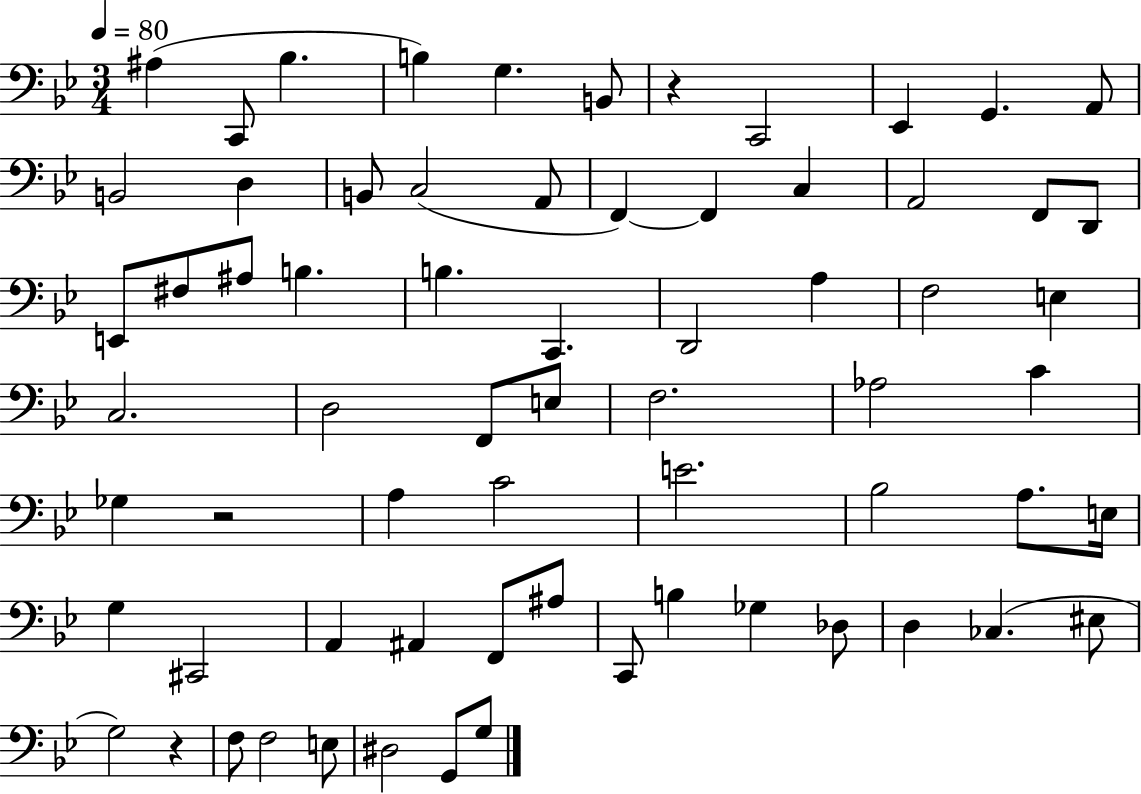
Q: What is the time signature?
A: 3/4